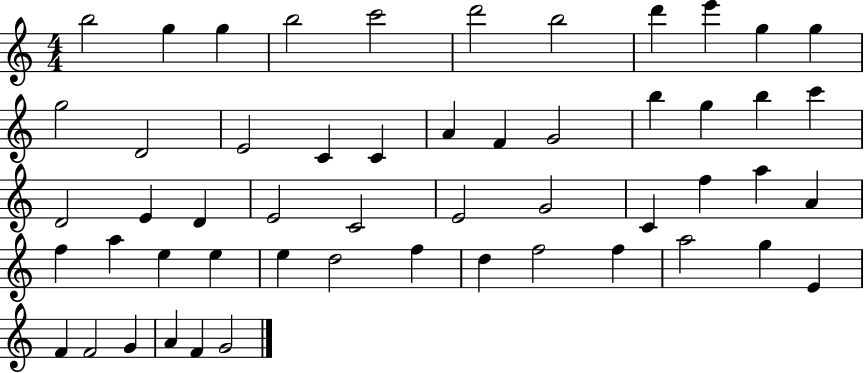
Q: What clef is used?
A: treble